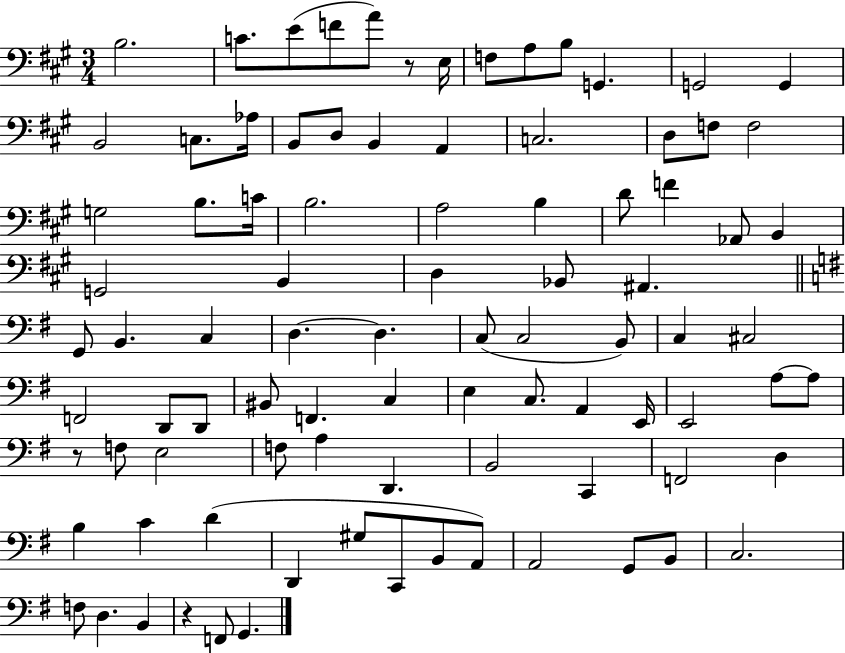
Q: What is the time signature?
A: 3/4